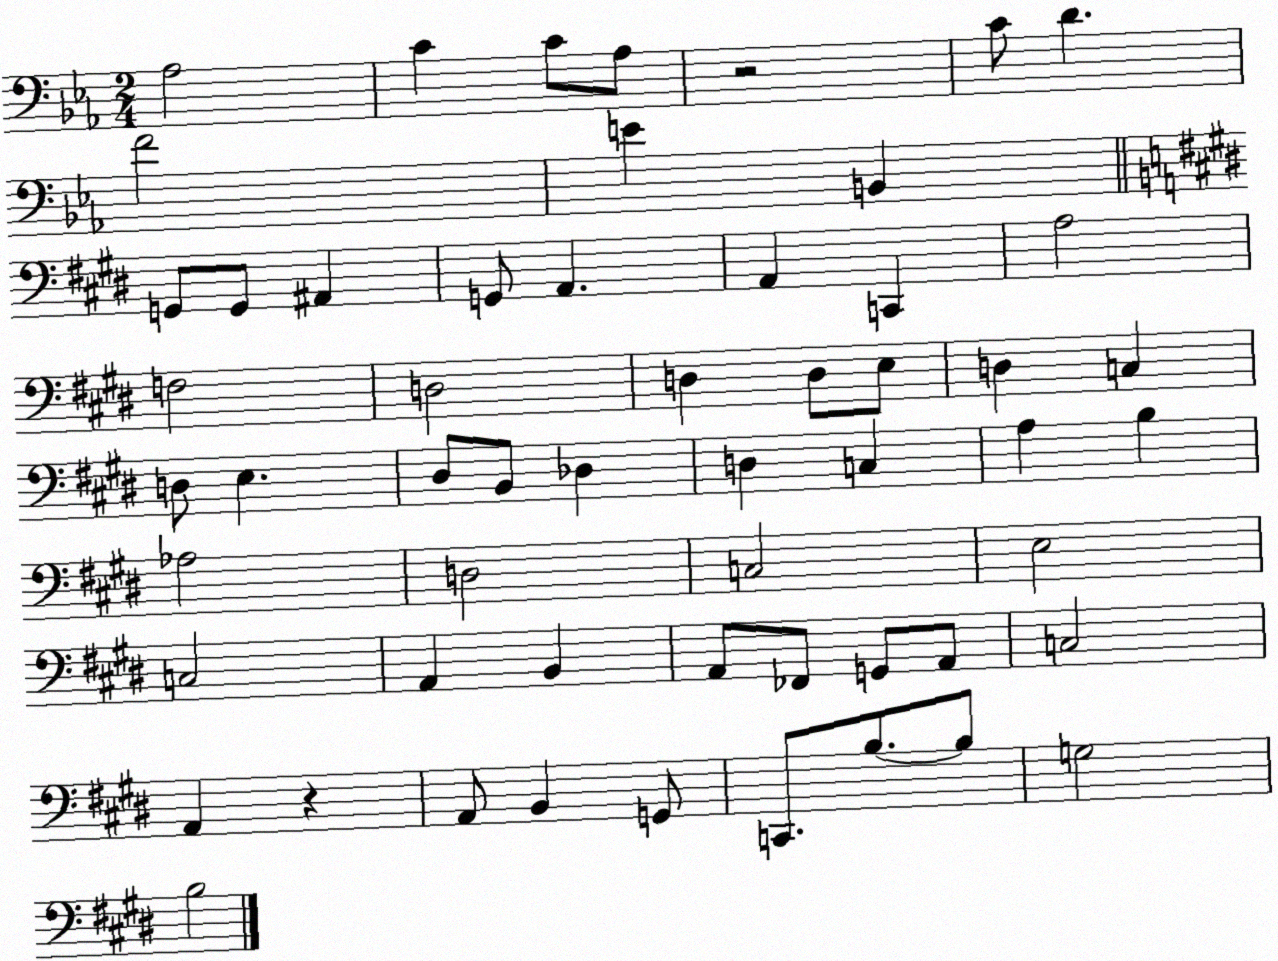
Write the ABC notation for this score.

X:1
T:
M:2/4
L:1/8
K:Eb clef=bass
A,4 | C2 C A, | z4 | C D3 |
F4 | =E2 =B,,2 ||
K:E clef=bass
=G,, =G,, ^A,,2 | =G,, A,,3 | A,,2 =C,,2 | A,4 |
=F,4 | =D,4 | =D,2 =D, E, | =D,2 =C,2 |
=D, E,3 | D, B,, _D,2 | =D,2 =C,2 | A,2 B,2 |
_A,4 | =D,4 | =C,4 | E,4 |
=C,4 | A,,2 B,,2 | A,, _F,, =G,, A,, | =C,4 |
A,,2 z2 | A,, B,,2 =G,, | =C,,3/2 B,3/2- B, | =G,4 |
B,4 |]